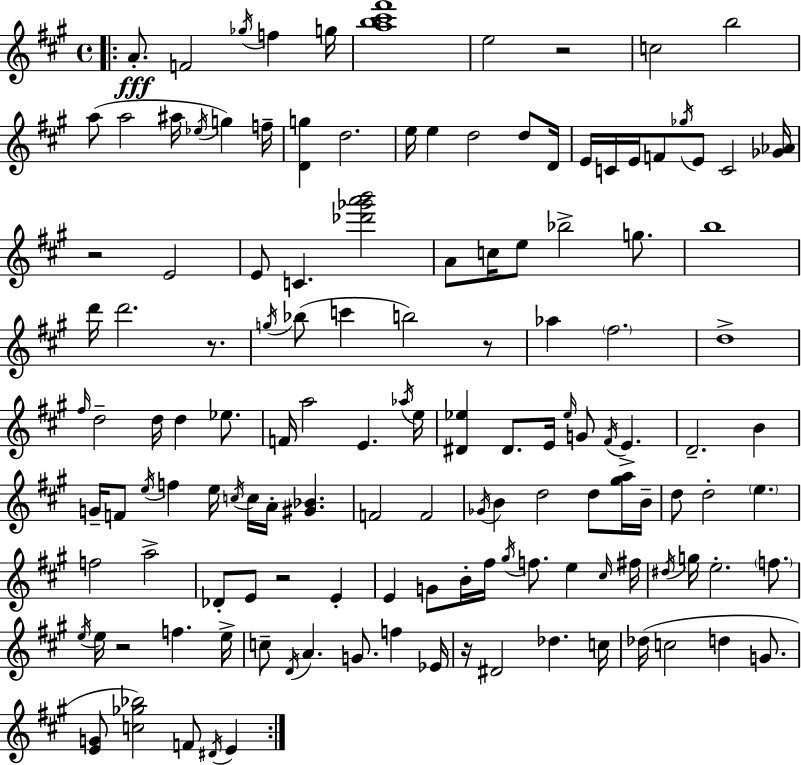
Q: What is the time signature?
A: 4/4